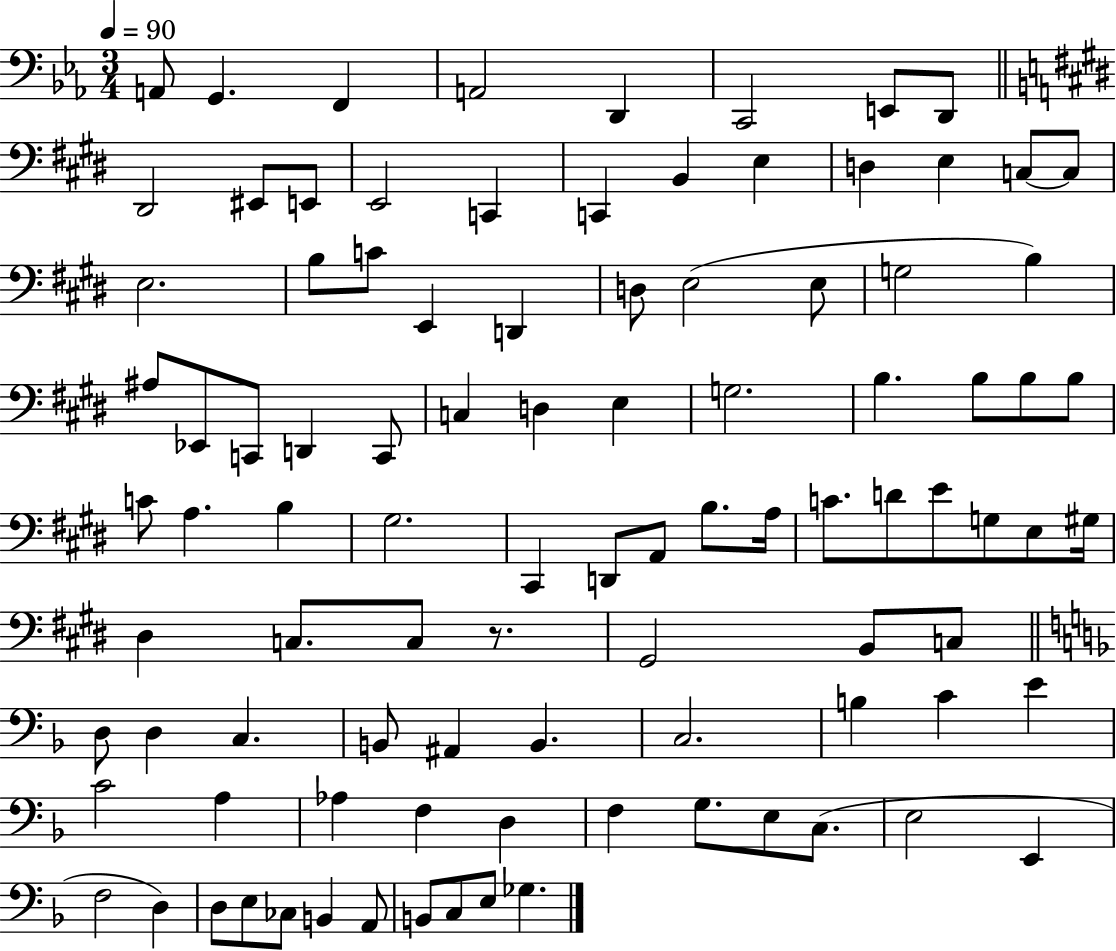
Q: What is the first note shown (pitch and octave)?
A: A2